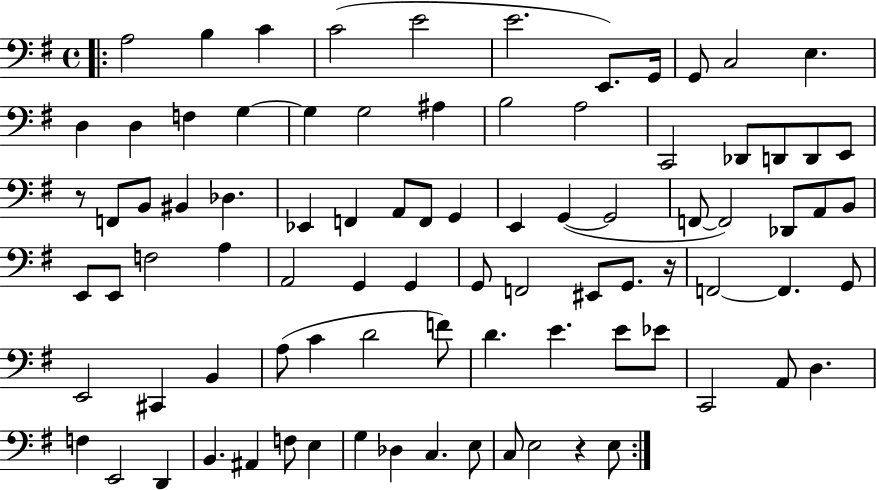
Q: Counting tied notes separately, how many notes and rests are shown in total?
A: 87